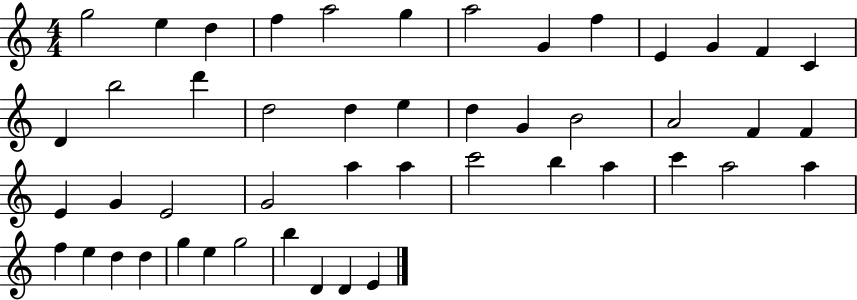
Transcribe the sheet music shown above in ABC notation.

X:1
T:
M:4/4
L:1/8
K:C
g4 e2 d2 | f2 a4 g2 | a4 G2 f2 | E2 G2 F2 C2 |
D2 b4 d'2 | d4 d2 e2 | d2 G2 B4 | A4 F2 F2 |
E2 G2 E4 | G4 a2 a2 | c'4 b2 a2 | c'2 a4 a2 |
f2 e2 d2 d2 | g2 e2 g4 | b2 D2 D2 E2 |]